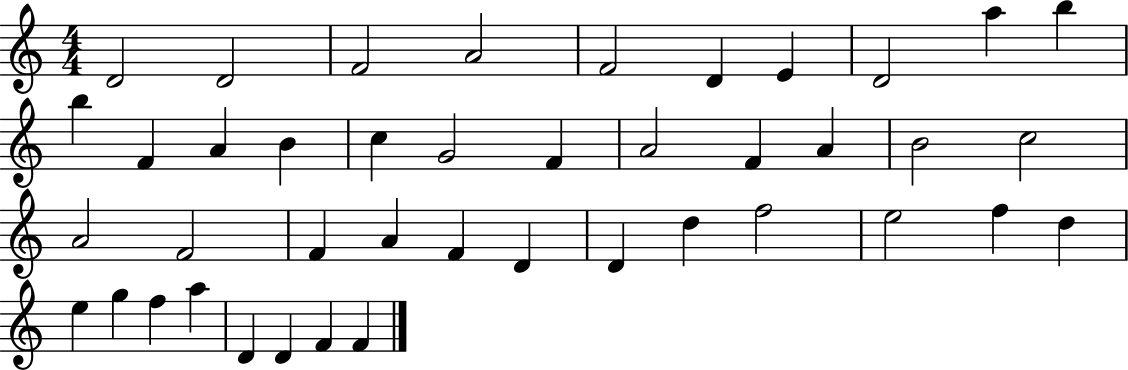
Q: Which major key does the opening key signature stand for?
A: C major